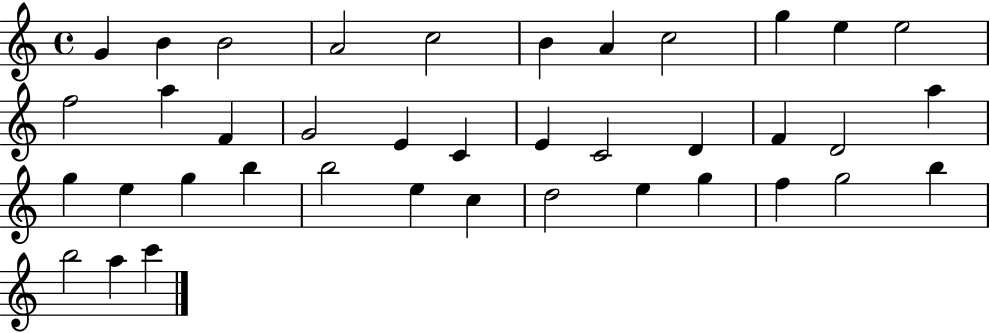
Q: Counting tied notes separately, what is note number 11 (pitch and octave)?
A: E5